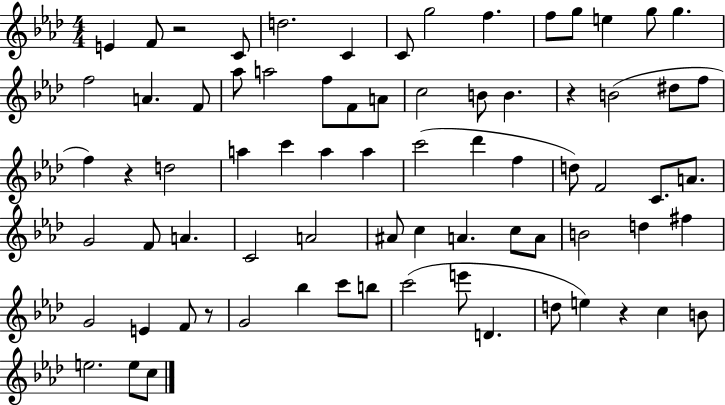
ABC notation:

X:1
T:
M:4/4
L:1/8
K:Ab
=E2 F z4 C | =d6 C2 | C g4 f3 | f g =e2 g g3 |
f4 =A3 F | a =a4 f F =A | c4 =B =B3 | z2 (=B4 ^d f |
f2) z2 =d4 | =a2 c'2 =a2 =a2 | (c'4 d'2 f2 | =d) F4 C3/2 =A3/2 |
G4 F =A3 | C4 =A4 | ^A c2 =A3 c =A | =B4 =d2 ^f2 |
G4 =E2 F z | G4 b2 c' =b | (c'4 =e' =D3 | =d =e2) z2 c2 =B |
=e6 =e c |]